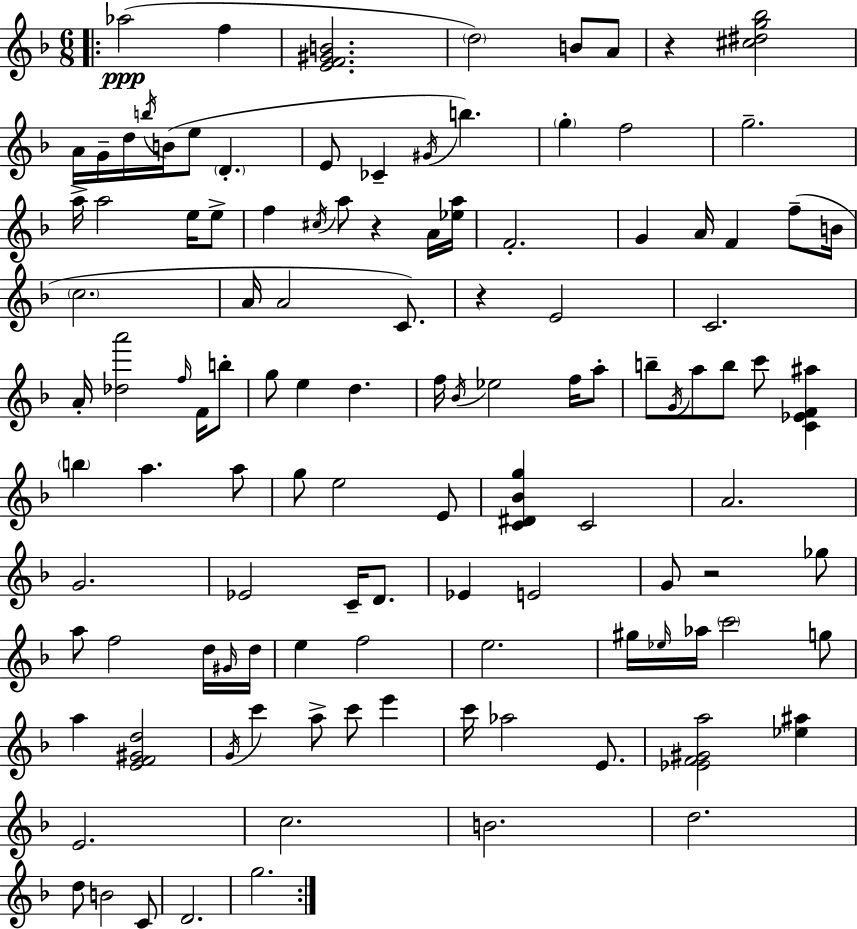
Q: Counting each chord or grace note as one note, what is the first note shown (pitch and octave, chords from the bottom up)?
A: Ab5